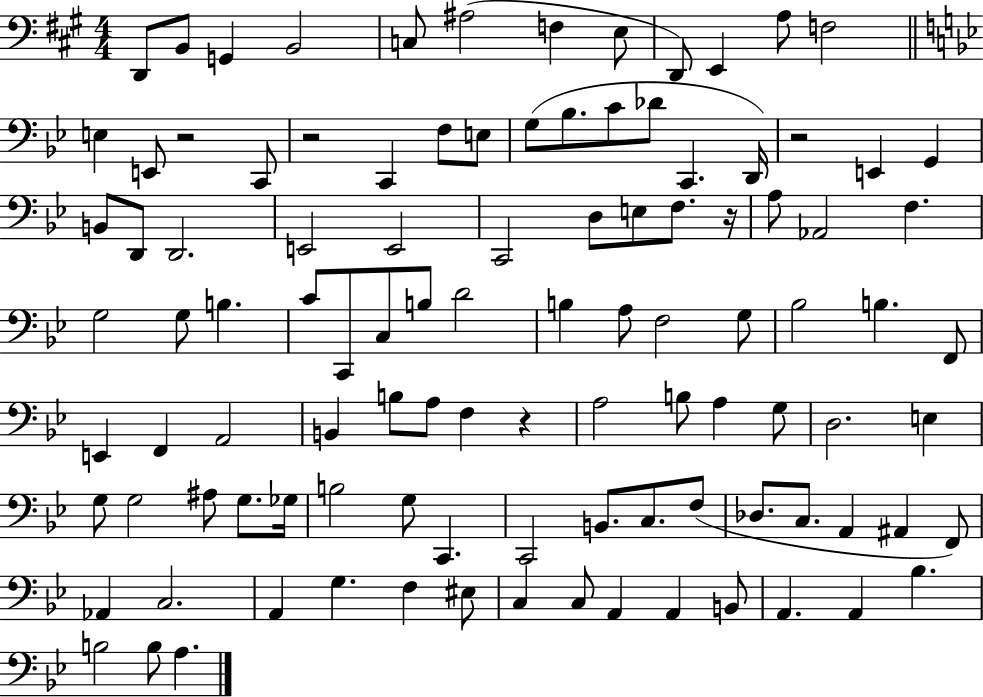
X:1
T:
M:4/4
L:1/8
K:A clef=bass
D,, B,, =G,,2 B,,4 | =C, (^A,4 =F,2 E, | D,,) E,,2 A, =F,4 ||
K:Bb clef=bass
=E,2 =E,, z4 C,, | z4 C,,2 F, =E, | (G, B,3/2 C _D C,,3 =D,,/2) | z4 =E,,2 G,,2 |
=B,, D,, D,,6 | =E,,4 =E,,4 | C,,4 D, =E, F,3/2 z/2 | A, _A,,4 F,3 |
G,4 G, =B,3 | C C,, C, =B, D4 | =B,2 A, F,4 G, | B,4 =B,3 F,, |
=E,,2 F,,2 A,,4 | =B,,2 =B, A, F,2 z2 | A,4 =B, A,2 G, | D,6 =E,2 |
G, G,4 ^A, G,3/2 _G,/2 | =B,4 G, C,,3 | C,,4 =B,,3/2 C,3/2 (F, | _D,3/2 C,3/2 A,,2 ^A,,2 F,,) |
_A,,2 C,6 | A,,2 G,3 F,2 ^E, | C,2 C, A,,2 A,,2 =B,, | A,,3 A,,2 B,3 |
=B,4 =B, A,3 |]